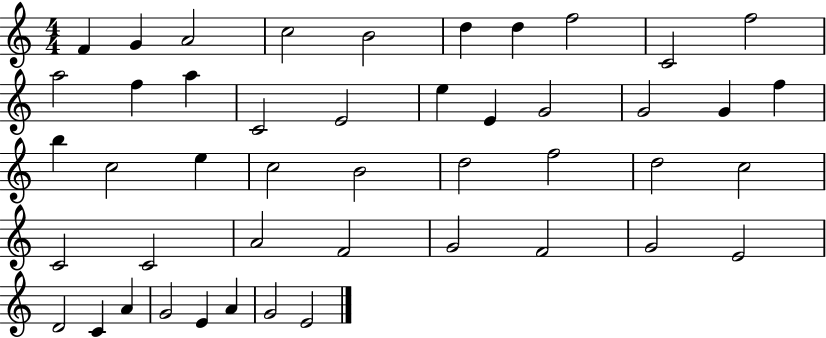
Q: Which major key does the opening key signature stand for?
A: C major